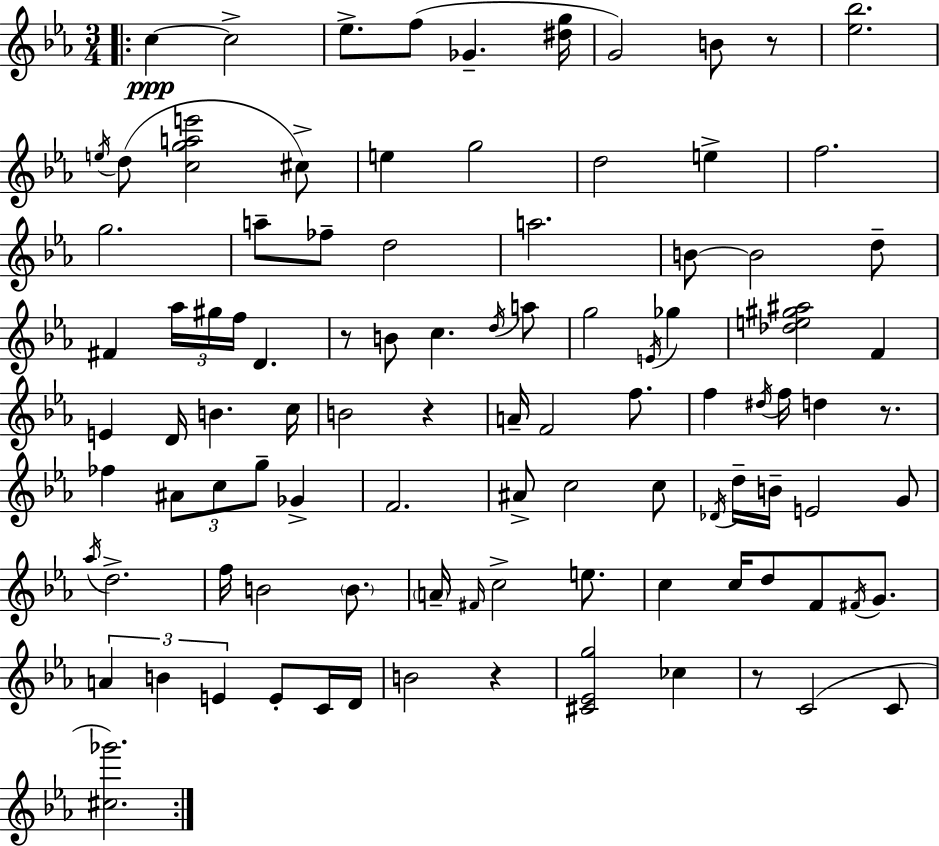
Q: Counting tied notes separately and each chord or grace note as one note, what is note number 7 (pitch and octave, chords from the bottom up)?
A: G4